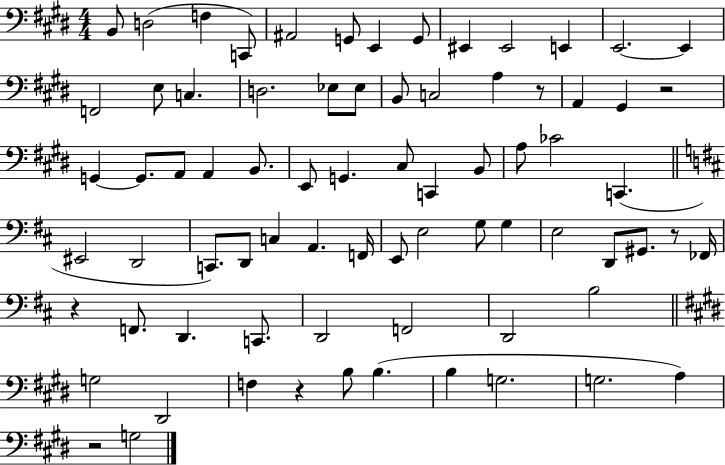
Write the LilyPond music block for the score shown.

{
  \clef bass
  \numericTimeSignature
  \time 4/4
  \key e \major
  b,8 d2( f4 c,8) | ais,2 g,8 e,4 g,8 | eis,4 eis,2 e,4 | e,2.~ e,4 | \break f,2 e8 c4. | d2. ees8 ees8 | b,8 c2 a4 r8 | a,4 gis,4 r2 | \break g,4~ g,8. a,8 a,4 b,8. | e,8 g,4. cis8 c,4 b,8 | a8 ces'2 c,4.( | \bar "||" \break \key b \minor eis,2 d,2 | c,8.) d,8 c4 a,4. f,16 | e,8 e2 g8 g4 | e2 d,8 gis,8. r8 fes,16 | \break r4 f,8. d,4. c,8. | d,2 f,2 | d,2 b2 | \bar "||" \break \key e \major g2 dis,2 | f4 r4 b8 b4.( | b4 g2. | g2. a4) | \break r2 g2 | \bar "|."
}